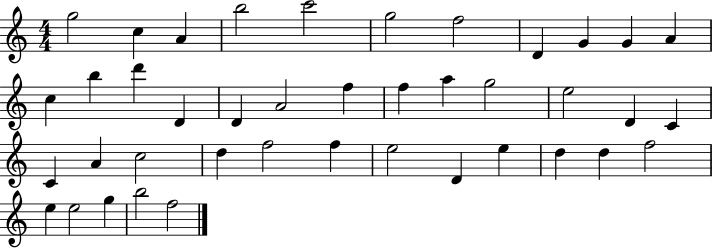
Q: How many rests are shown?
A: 0